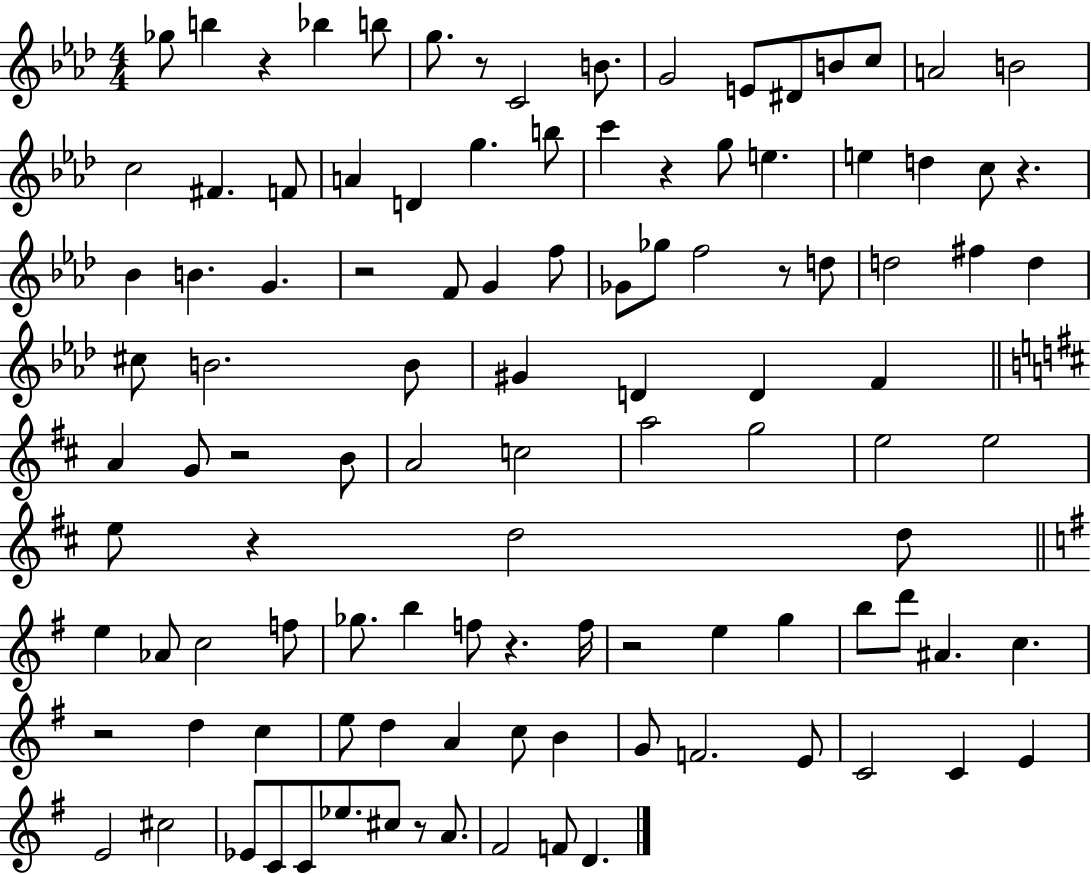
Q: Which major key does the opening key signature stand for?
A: Ab major